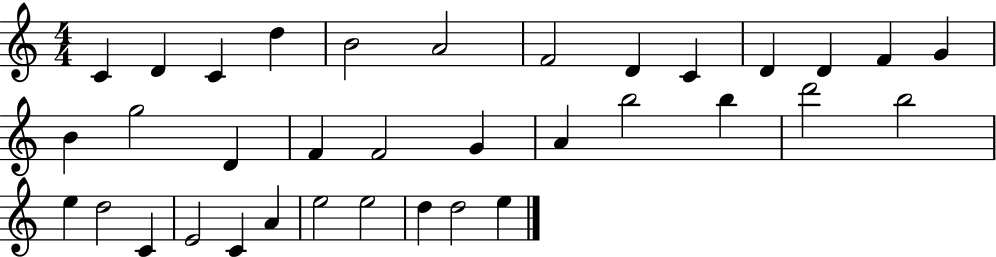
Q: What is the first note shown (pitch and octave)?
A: C4